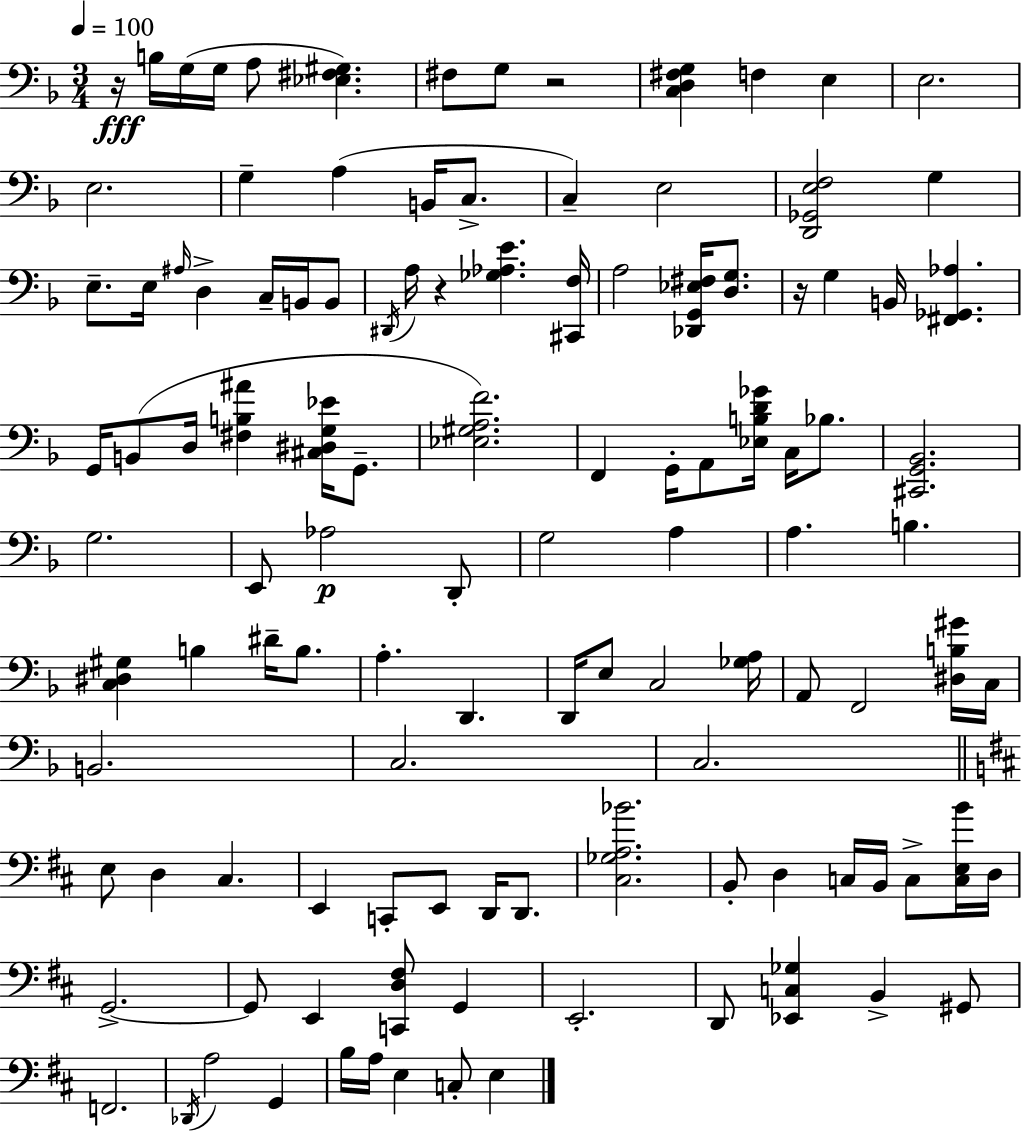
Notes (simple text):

R/s B3/s G3/s G3/s A3/e [Eb3,F#3,G#3]/q. F#3/e G3/e R/h [C3,D3,F#3,G3]/q F3/q E3/q E3/h. E3/h. G3/q A3/q B2/s C3/e. C3/q E3/h [D2,Gb2,E3,F3]/h G3/q E3/e. E3/s {A#3/s} D3/q C3/s B2/s B2/e {D#2/s} A3/s R/q [Gb3,Ab3,E4]/q. [C#2,F3]/s A3/h [Db2,G2,Eb3,F#3]/s [D3,G3]/e. R/s G3/q B2/s [F#2,Gb2,Ab3]/q. G2/s B2/e D3/s [F#3,B3,A#4]/q [C#3,D#3,G3,Eb4]/s G2/e. [Eb3,G#3,A3,F4]/h. F2/q G2/s A2/e [Eb3,B3,D4,Gb4]/s C3/s Bb3/e. [C#2,G2,Bb2]/h. G3/h. E2/e Ab3/h D2/e G3/h A3/q A3/q. B3/q. [C3,D#3,G#3]/q B3/q D#4/s B3/e. A3/q. D2/q. D2/s E3/e C3/h [Gb3,A3]/s A2/e F2/h [D#3,B3,G#4]/s C3/s B2/h. C3/h. C3/h. E3/e D3/q C#3/q. E2/q C2/e E2/e D2/s D2/e. [C#3,Gb3,A3,Bb4]/h. B2/e D3/q C3/s B2/s C3/e [C3,E3,B4]/s D3/s G2/h. G2/e E2/q [C2,D3,F#3]/e G2/q E2/h. D2/e [Eb2,C3,Gb3]/q B2/q G#2/e F2/h. {Db2/s} A3/h G2/q B3/s A3/s E3/q C3/e E3/q